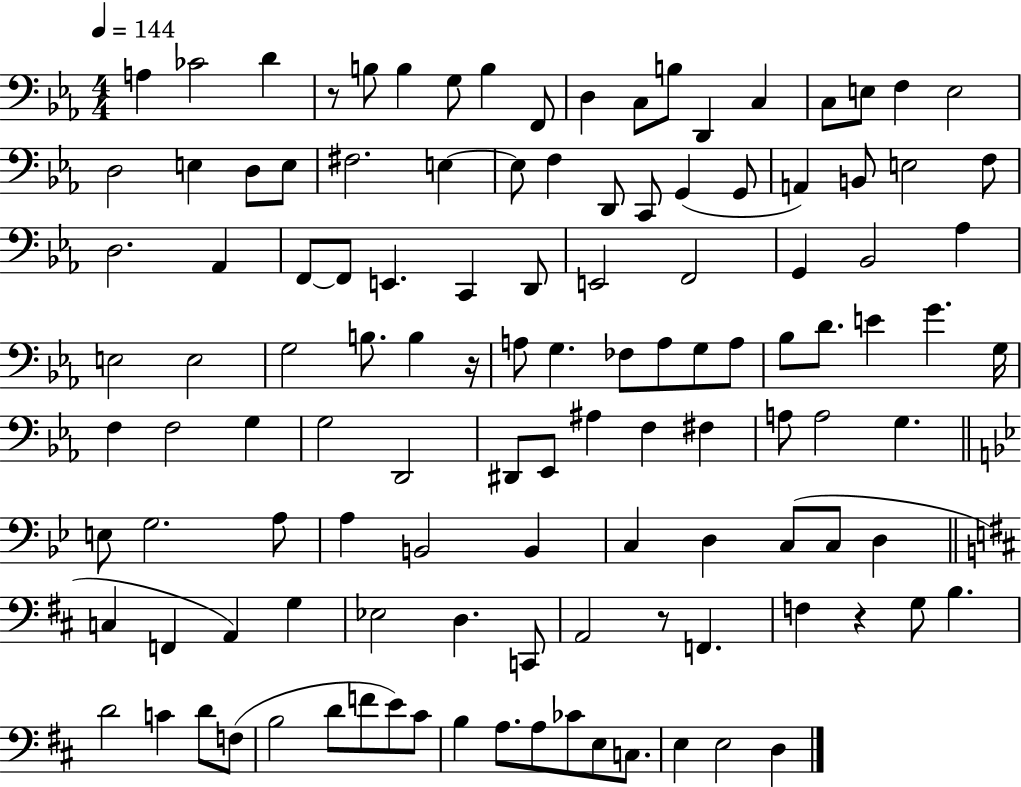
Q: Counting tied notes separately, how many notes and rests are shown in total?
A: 119